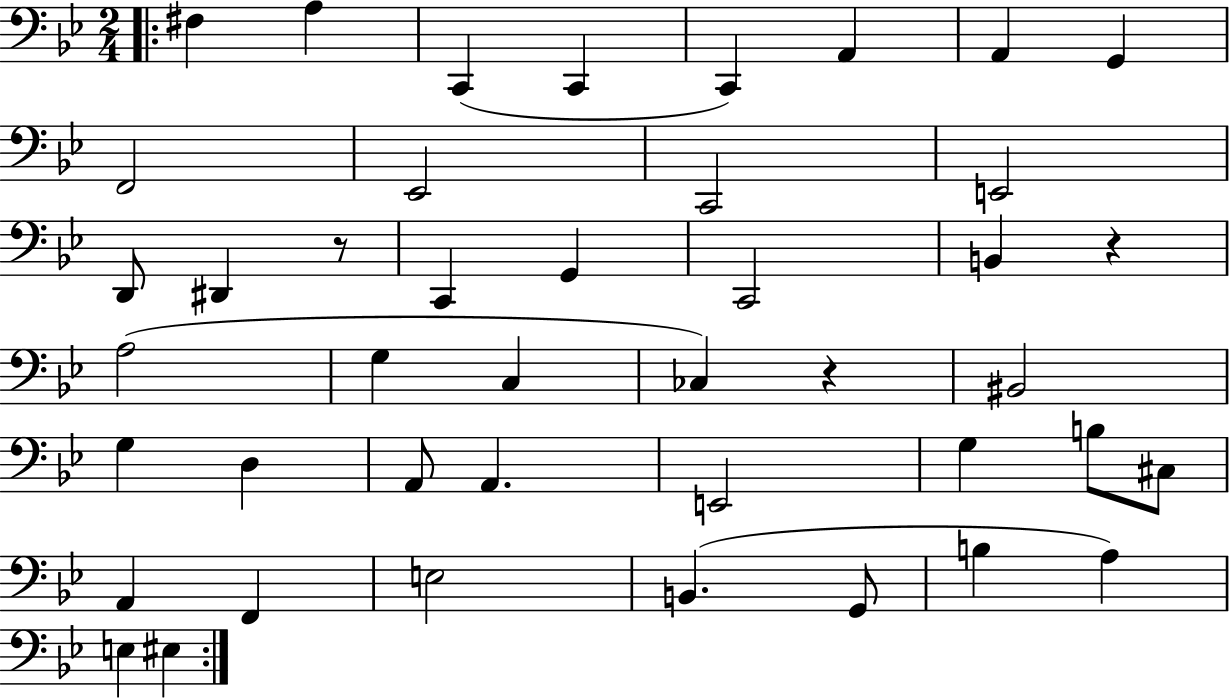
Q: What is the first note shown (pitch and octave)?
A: F#3